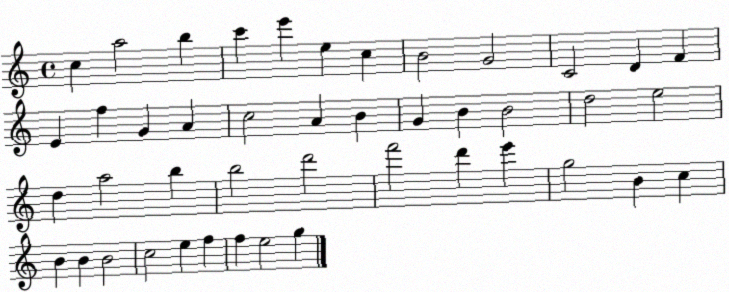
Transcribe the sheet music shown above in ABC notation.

X:1
T:
M:C
L:1/8
K:C
c2 a4 b2 | c'2 e'2 e2 c2 | B4 G4 | C4 D2 F2 |
E2 f2 G2 A2 | c4 A2 B2 | G2 B2 B4 | d4 e4 |
d2 a4 b2 | b4 d'4 | f'4 d'2 e'2 | g4 B2 c2 |
B2 B2 B4 | c4 e2 f2 | f2 e4 g2 |]